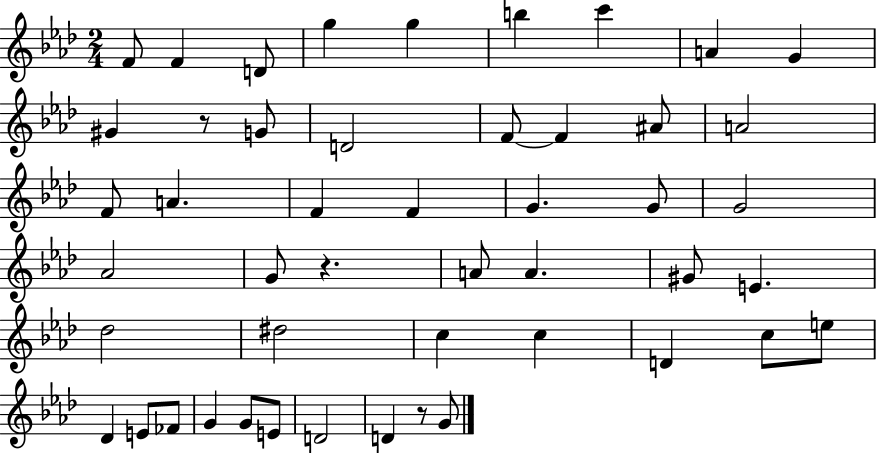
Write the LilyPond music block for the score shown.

{
  \clef treble
  \numericTimeSignature
  \time 2/4
  \key aes \major
  f'8 f'4 d'8 | g''4 g''4 | b''4 c'''4 | a'4 g'4 | \break gis'4 r8 g'8 | d'2 | f'8~ f'4 ais'8 | a'2 | \break f'8 a'4. | f'4 f'4 | g'4. g'8 | g'2 | \break aes'2 | g'8 r4. | a'8 a'4. | gis'8 e'4. | \break des''2 | dis''2 | c''4 c''4 | d'4 c''8 e''8 | \break des'4 e'8 fes'8 | g'4 g'8 e'8 | d'2 | d'4 r8 g'8 | \break \bar "|."
}